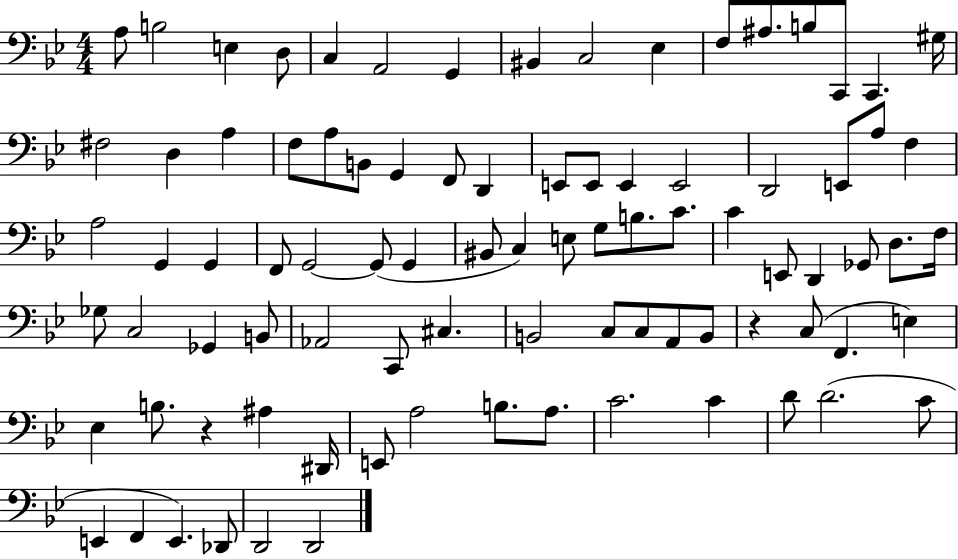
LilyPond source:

{
  \clef bass
  \numericTimeSignature
  \time 4/4
  \key bes \major
  a8 b2 e4 d8 | c4 a,2 g,4 | bis,4 c2 ees4 | f8 ais8. b8 c,8 c,4. gis16 | \break fis2 d4 a4 | f8 a8 b,8 g,4 f,8 d,4 | e,8 e,8 e,4 e,2 | d,2 e,8 a8 f4 | \break a2 g,4 g,4 | f,8 g,2~ g,8( g,4 | bis,8 c4) e8 g8 b8. c'8. | c'4 e,8 d,4 ges,8 d8. f16 | \break ges8 c2 ges,4 b,8 | aes,2 c,8 cis4. | b,2 c8 c8 a,8 b,8 | r4 c8( f,4. e4) | \break ees4 b8. r4 ais4 dis,16 | e,8 a2 b8. a8. | c'2. c'4 | d'8 d'2.( c'8 | \break e,4 f,4 e,4.) des,8 | d,2 d,2 | \bar "|."
}